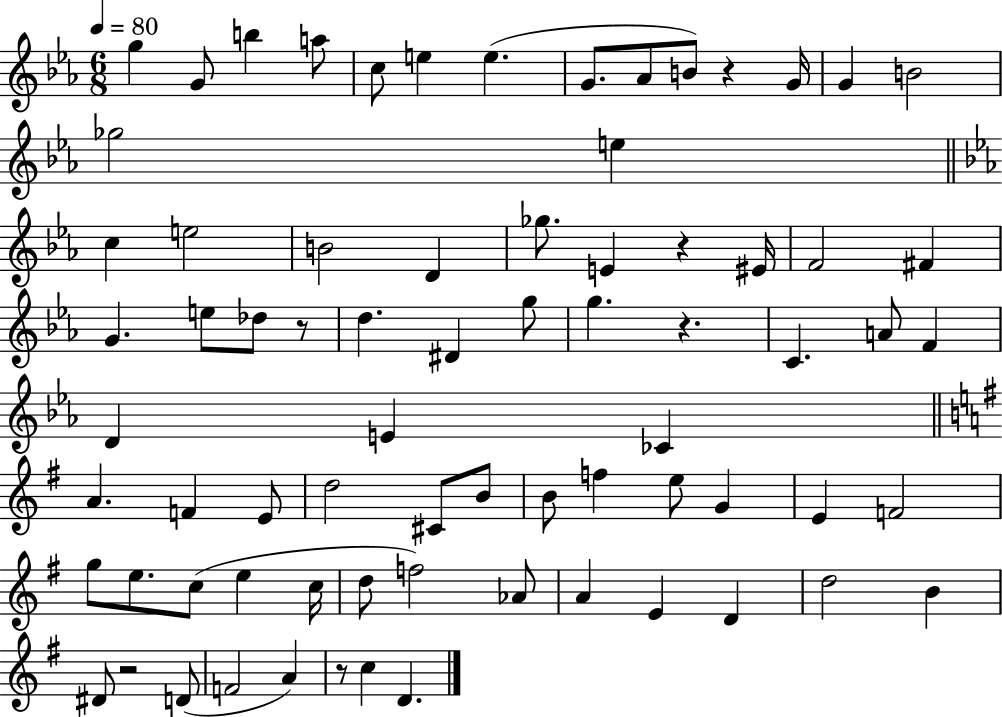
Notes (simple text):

G5/q G4/e B5/q A5/e C5/e E5/q E5/q. G4/e. Ab4/e B4/e R/q G4/s G4/q B4/h Gb5/h E5/q C5/q E5/h B4/h D4/q Gb5/e. E4/q R/q E#4/s F4/h F#4/q G4/q. E5/e Db5/e R/e D5/q. D#4/q G5/e G5/q. R/q. C4/q. A4/e F4/q D4/q E4/q Cb4/q A4/q. F4/q E4/e D5/h C#4/e B4/e B4/e F5/q E5/e G4/q E4/q F4/h G5/e E5/e. C5/e E5/q C5/s D5/e F5/h Ab4/e A4/q E4/q D4/q D5/h B4/q D#4/e R/h D4/e F4/h A4/q R/e C5/q D4/q.